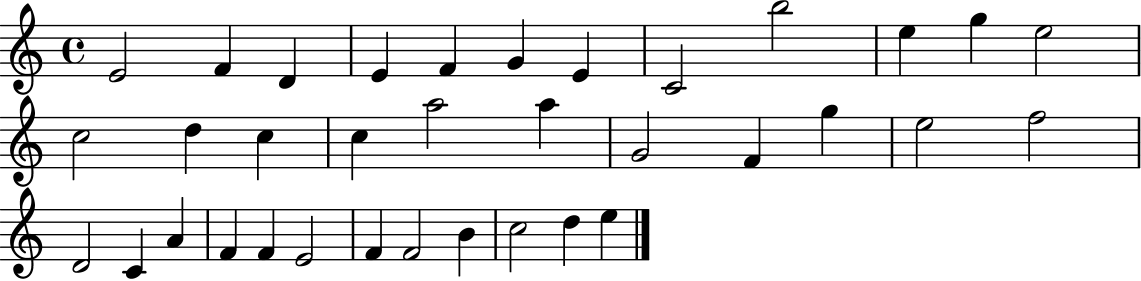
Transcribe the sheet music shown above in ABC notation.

X:1
T:
M:C
L:1/8
K:C
E4 F2 D2 | E2 F2 G2 E2 | C4 b4 | e2 g2 e4 |
c4 d2 c2 | c2 a4 a2 | G4 F2 g2 | e4 f4 |
D4 C2 A2 | F2 F2 E4 | F2 F4 B2 | c4 d2 e2 |]